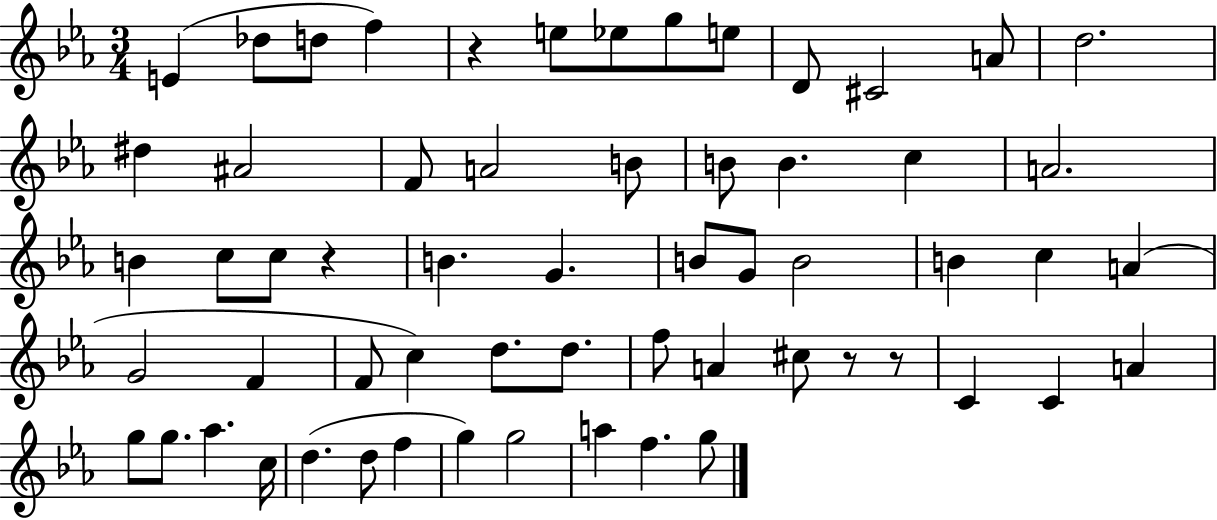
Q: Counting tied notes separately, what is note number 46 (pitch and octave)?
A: G5